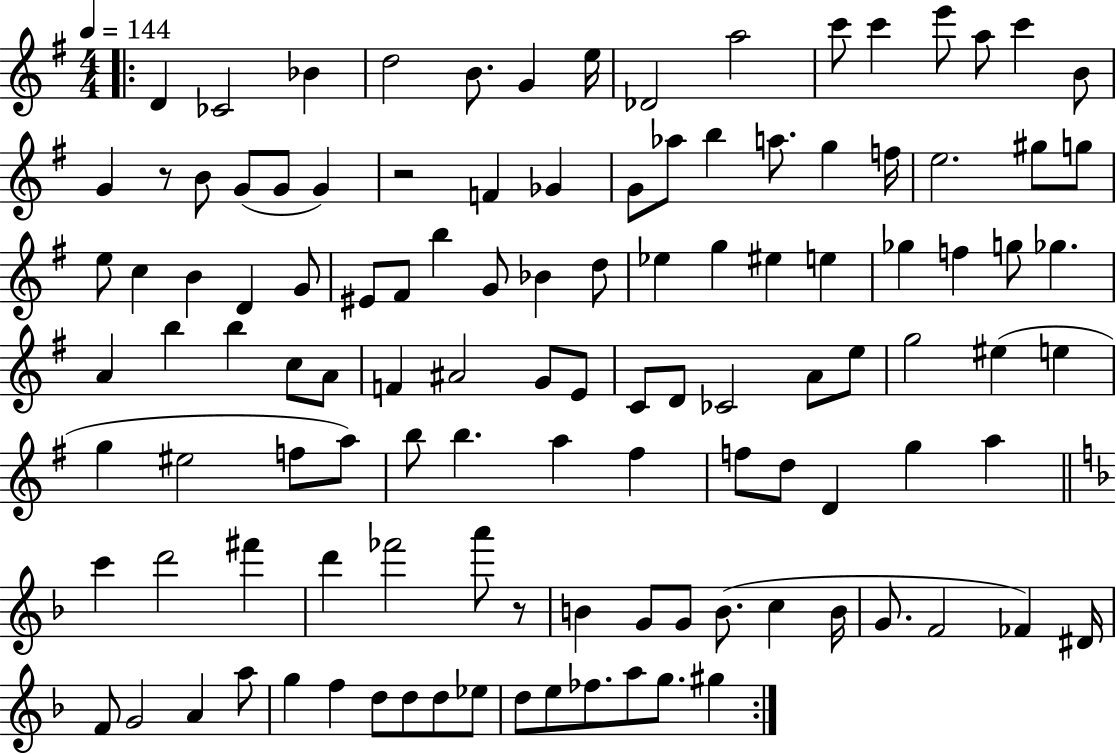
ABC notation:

X:1
T:
M:4/4
L:1/8
Q:1/4=144
K:G
|: D2 _C4 _B2 | d4 B3/2 G2 e/2 | _D4 a4 | c' c'2 e' a c'2 B |
G2 z B (G G G2) | z4 =F2 _G2 | G _a b2 =a3/2 g2 =f/2 | e6 ^g =g |
e c2 B2 D2 G | ^E F b2 G _B2 d | _e2 g2 ^e2 =e2 | _g2 =f2 =g _g3 |
A2 b2 b2 c A | =F2 ^A4 G E | C D _C4 A e | g4 (^e2 =e2 |
g2 ^e4 =f a) | b b3 a2 f2 | =f d D2 g2 a2 ||
K:F
c'2 d'4 ^f'2 | d'2 _f'4 a' z | =B2 G G (=B3/2 c2 =B/2 | G3/2 F4 _F2) ^D/2 |
F G4 A2 a | g2 f2 d d d _e | d e _f3/2 a g3/2 ^g2 :|